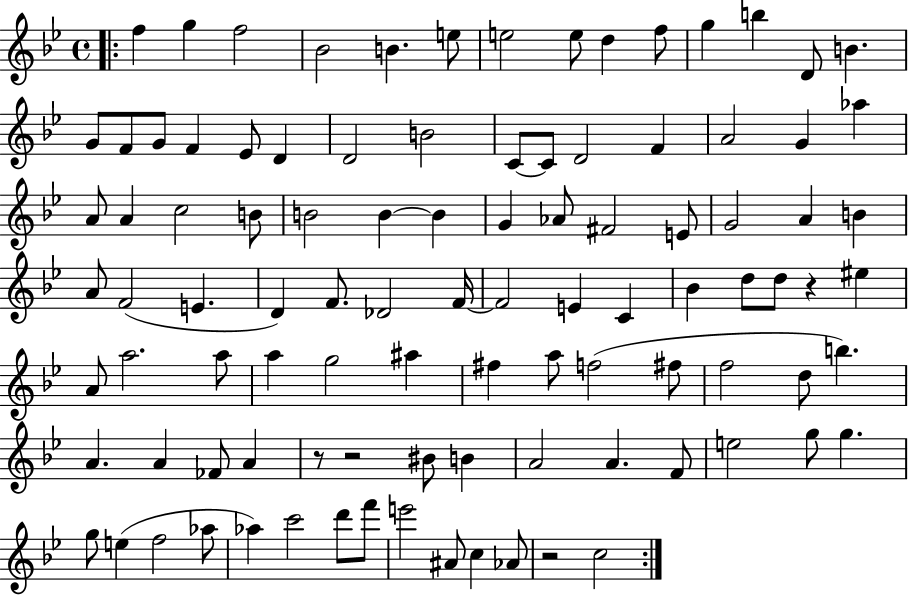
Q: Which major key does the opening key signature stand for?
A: Bb major